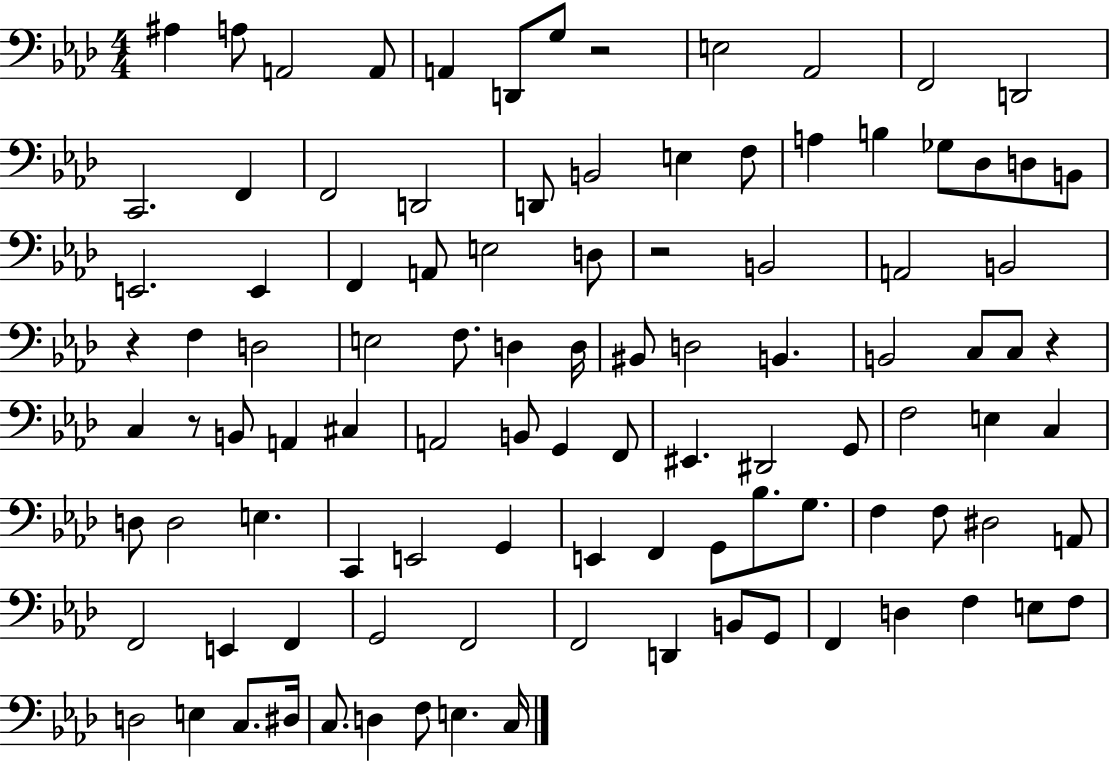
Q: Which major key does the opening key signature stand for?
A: Ab major